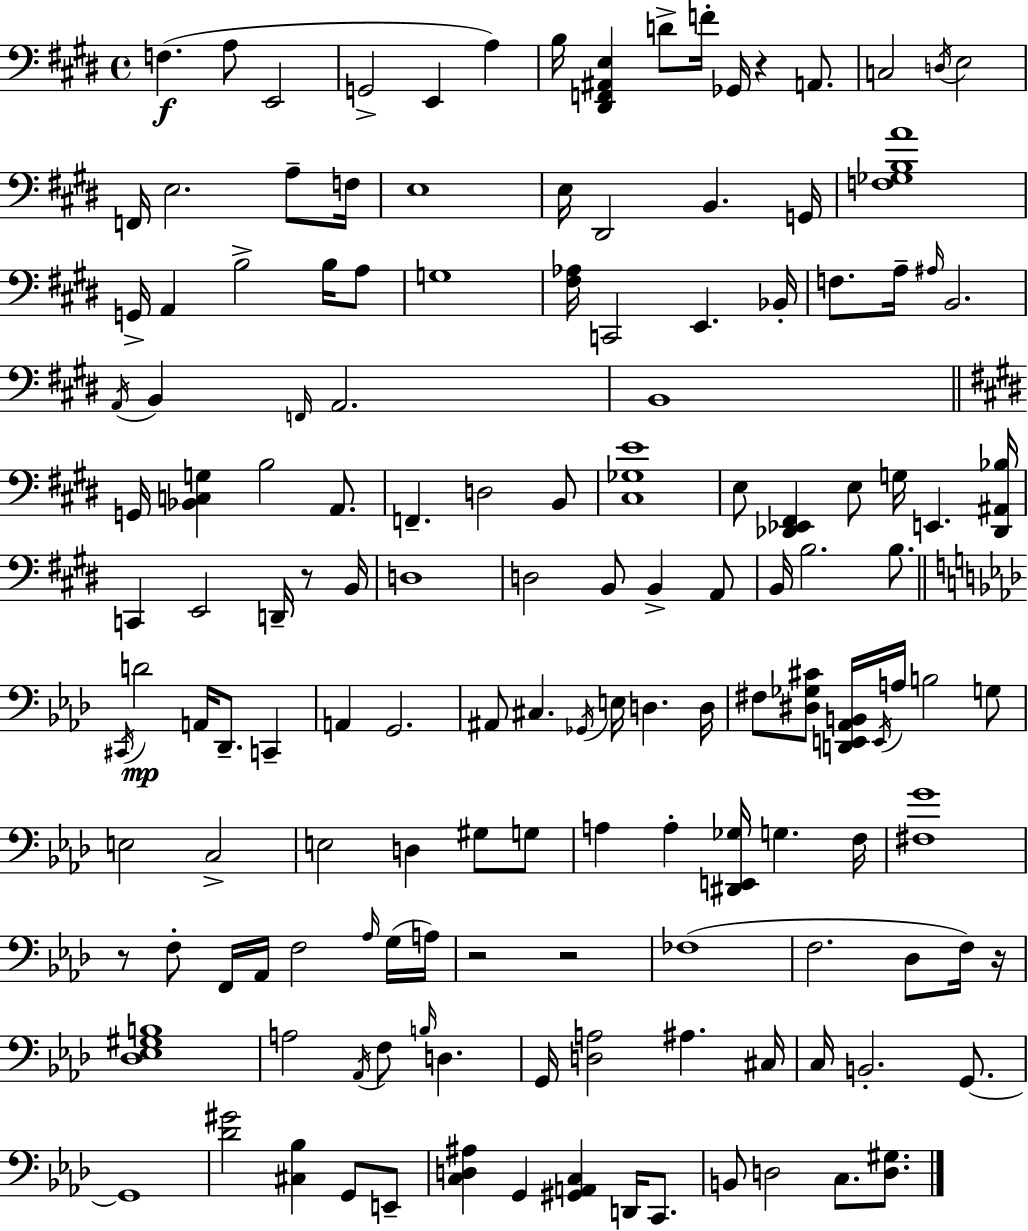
X:1
T:
M:C
L:1/8
K:E clef=bass
(!f!=F,3 A, E,,4 | !accent!=G,,4 E,,2 A,2) | B,/2 [D,,=F,,^A,,E,]2 !accent!=D .=F/2 _G,,/2 z2 =A,,3/2 | =C,4 {/=D,/2} E,4 |
=F,,/2 E,6 !tenuto!A, =F,/2 | E,8 | E,/2 D,,4 B,,3 =G,,/2 | [=F,_G,B,A]8 |
!accent!=G,,/2 A,,2 !accent!B,4 B,/2 A, | =G,8 | [F,_A,]/2 =C,,4 E,,3 ._B,,/2 | =F,3/2 !tenuto!A,/2 {^A,/2} B,,6 |
{/A,,/2} B,,2 {=F,,/2} A,,6 | B,,8 ||
K:E clef=bass
=G,,/2 [_B,,=C,=G,]2 =B,4 A,,3/2 | !tenuto!=F,,3 =D,4 B,, | [C,_G,E]8 | E, [_D,,_E,,F,,]2 =E, =G,/2 =E,,3 [_D,,^A,,_B,]/2 |
=C,,2 E,,4 !tenuto!=D,,/2 z B,,/2 | =D,8 | =D,4 B,, !accent!B,,2 A,, | B,,/2 B,6 B,3/2 ||
K:Ab clef=bass
{/^C,,/2} !mp!=D4 =A,,/2 !tenuto!_D,,3/2 !tenuto!=C,,2 | =A,,2 G,,6 | ^A,, ^C,3 {/_G,,/2} =E,/2 =D,3 =D,/2 | ^F, [^D,_G,^C] [=D,,=E,,A,,=B,,]/2 {/=E,,/2} =A,/2 =B,4 =G, |
=E,4 !accent!C,4 | =E,4 =D,2 ^G, =G, | =A,2 .=A,2 [^D,,=E,,_G,]/2 =G,3 F,/2 | [^F,G]8 |
z .F, F,,/2 A,,/2 F,4 {A,/2} (G,/2 =A,/2) | z4 z4 | (_F,8 | F,6 D, F,/2) z/2 |
[D,E,^G,=B,]8 | =A,4 {/_A,,/2} F, {=B,/2} =D,3 | G,,/2 [=D,=A,]4 ^A,3 ^C,/2 | C,/2 .=B,,6 G,,3/2- |
G,,8 | [D^G]4 [^C,B,]2 =G,, !tenuto!=E,, | [C,=D,^A,]2 G,,2 [^G,,=A,,C,]2 =D,,/2 C,,3/2 | =B,, =D,4 C,3/2 [=D,^G,]3/2 |]